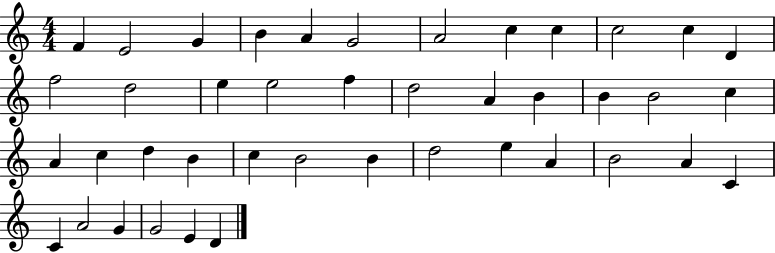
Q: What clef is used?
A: treble